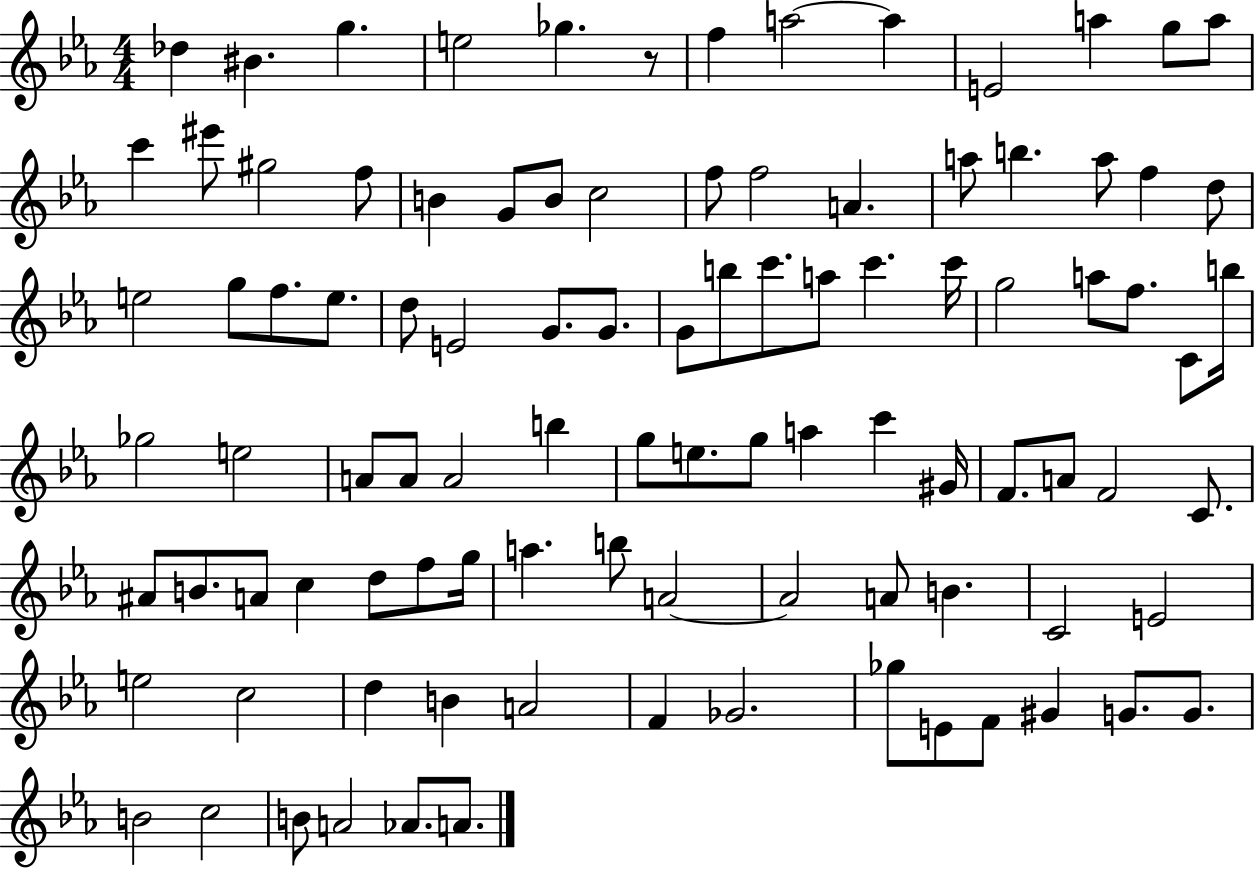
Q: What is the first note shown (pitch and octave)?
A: Db5